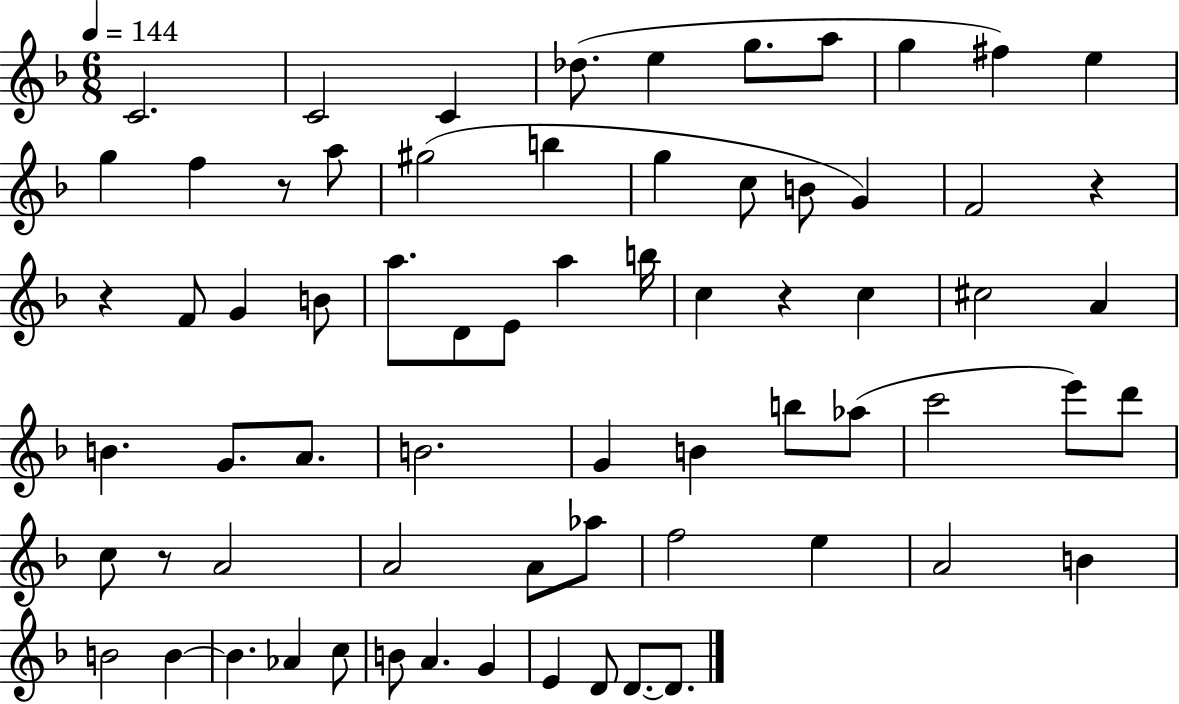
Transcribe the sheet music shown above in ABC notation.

X:1
T:
M:6/8
L:1/8
Q:1/4=144
K:F
C6 | C4 C2 | (_d3/2 e2 g3/2 a | g2 ^f2) e2 |
g2 f2 z a | (^g4 =b2 | g2 c =B G2) | F4 z2 |
z2 F G2 =B | a3/2 D E a2 =b/2 | c2 z2 c2 | ^c4 A2 |
=B3 G3/2 A3/2 | =B6 | G2 =B2 =b (_a | c'4 e') d' |
c z A4 | A4 A _a | f4 e2 | A4 =B2 |
=B4 =B2- | =B3 _A2 c | =B A3 G2 | E2 D D3/2- D3/2 |]